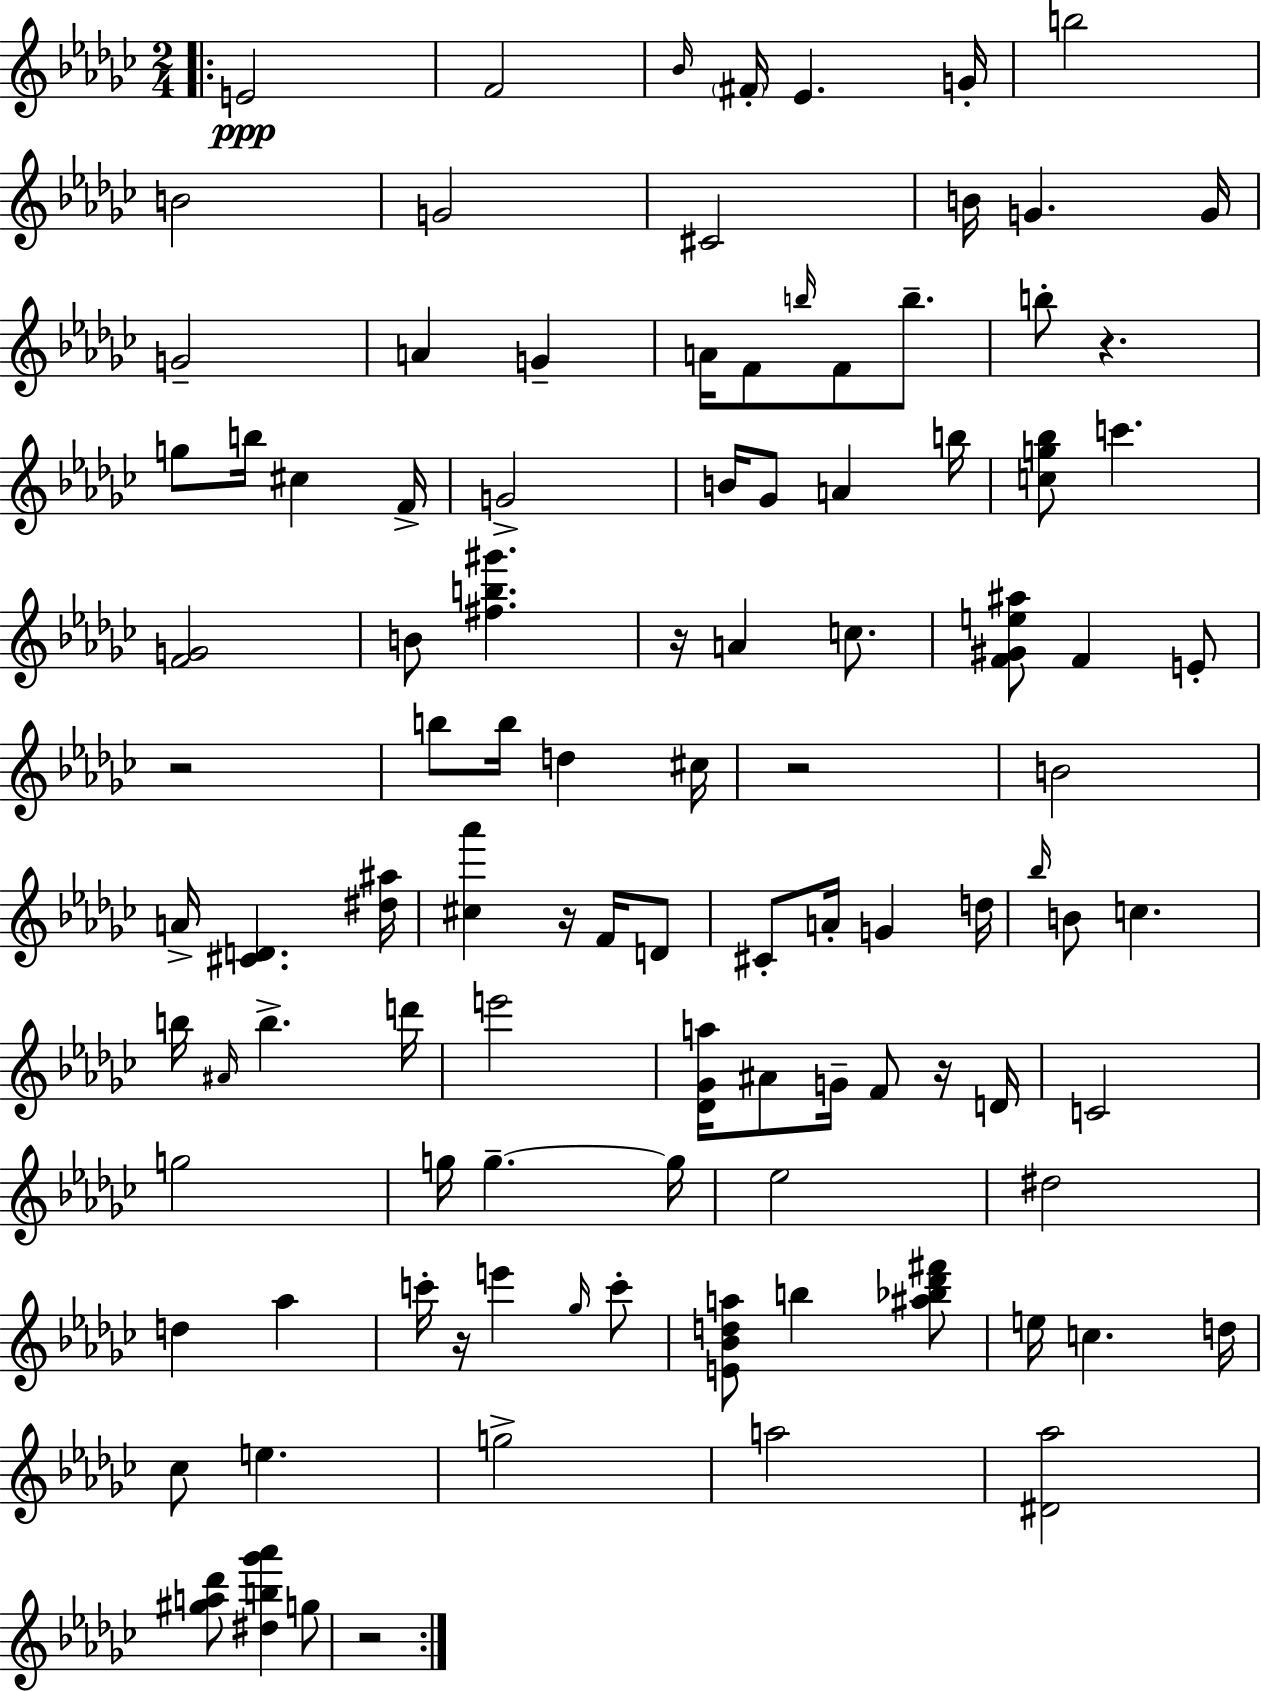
X:1
T:
M:2/4
L:1/8
K:Ebm
|: !ppp!=E4 | F4 | {B/2} .^F/2 E3 .=G/2 | =b4 |
=B4 | =G4 | ^C4 | =B/2 =G3 =G/2 |
!tenuto!=G4 | =A2 !tenuto!=G2 | =A/2 F {=b/2} F !tenuto!=b3/2 | .=b z3 |
=g =b/2 ^c2 !accent!F/2 | !accent!=G4 | =B/2 G =A2 =b/2 | [=c=gb] =c'3 |
[F=G]4 | =B [^f=b^g']3 | z/2 =A2 =c3/2 | [F^G=e^a] F2 .=E |
z4 | =b =b/2 =d2 ^c/2 | z4 | =B4 |
!accent!=A/2 [^C=D]3 [^d^a]/2 | [^ca']2 z/2 F/2 =D | .^C .=A/2 =G2 =d/2 | {b/2} =B =c3 |
=b/2 {^A/2} !accent!=b3 =d'/2 | =e'4 | [DG=a]/2 ^A !tenuto!=G/2 F z/2 =D/2 | =C4 |
=g4 | =g/2 !tenuto!=g3- =g/2 | e4 | ^d4 |
=d2 a2 | .=c'/2 z/2 =e'2 {g/2} .=c' | [=EB=d=a] =b2 [^a_b_d'^f'] | =e/2 =c3 =d/2 |
c =e3 | !accent!=g4 | =a4 | [^Da]4 |
[^g=ad'] [^d=b_g'_a']2 =g | z4 :|